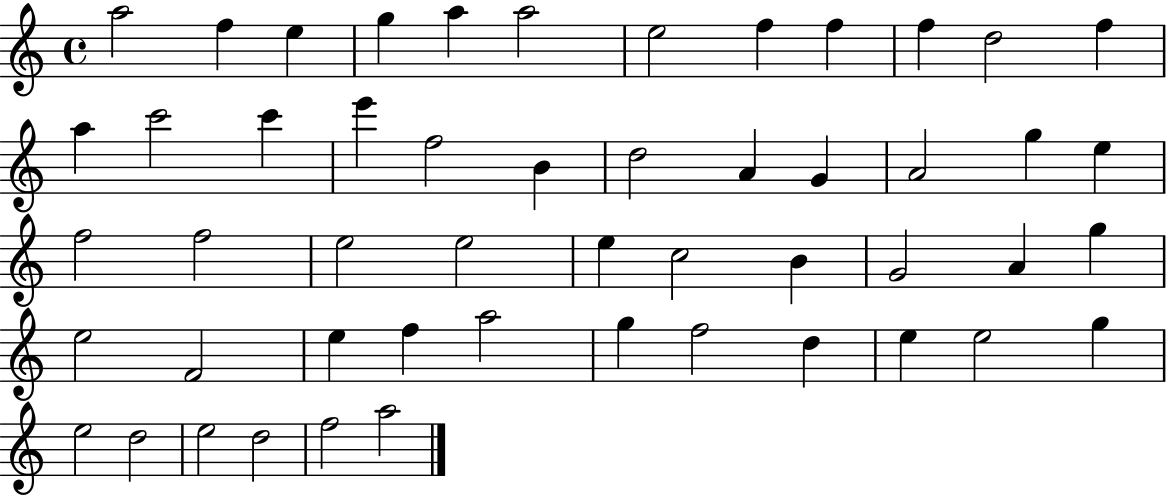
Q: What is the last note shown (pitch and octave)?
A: A5